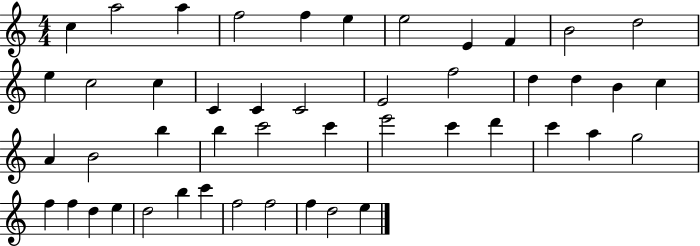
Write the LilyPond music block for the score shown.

{
  \clef treble
  \numericTimeSignature
  \time 4/4
  \key c \major
  c''4 a''2 a''4 | f''2 f''4 e''4 | e''2 e'4 f'4 | b'2 d''2 | \break e''4 c''2 c''4 | c'4 c'4 c'2 | e'2 f''2 | d''4 d''4 b'4 c''4 | \break a'4 b'2 b''4 | b''4 c'''2 c'''4 | e'''2 c'''4 d'''4 | c'''4 a''4 g''2 | \break f''4 f''4 d''4 e''4 | d''2 b''4 c'''4 | f''2 f''2 | f''4 d''2 e''4 | \break \bar "|."
}